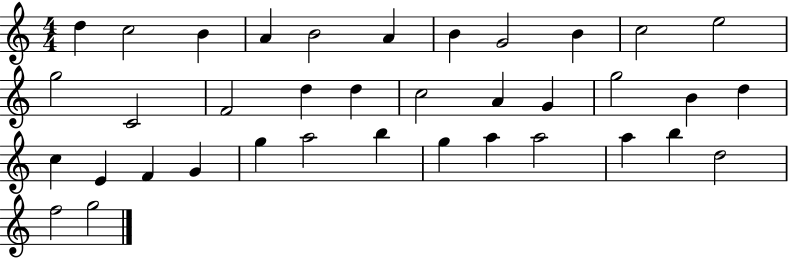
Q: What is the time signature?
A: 4/4